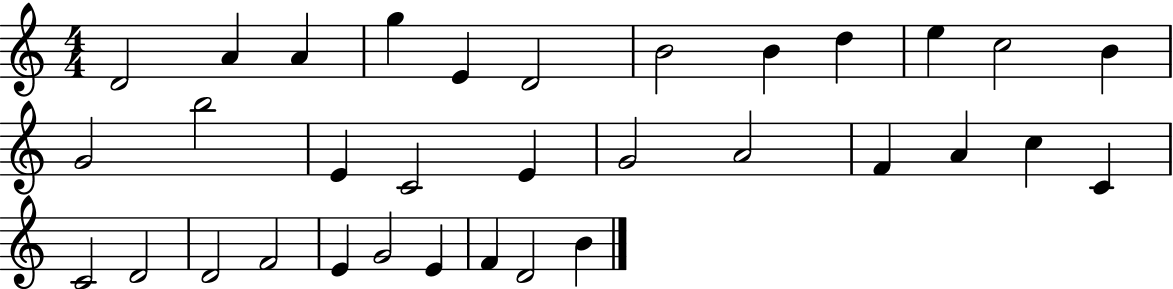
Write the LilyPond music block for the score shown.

{
  \clef treble
  \numericTimeSignature
  \time 4/4
  \key c \major
  d'2 a'4 a'4 | g''4 e'4 d'2 | b'2 b'4 d''4 | e''4 c''2 b'4 | \break g'2 b''2 | e'4 c'2 e'4 | g'2 a'2 | f'4 a'4 c''4 c'4 | \break c'2 d'2 | d'2 f'2 | e'4 g'2 e'4 | f'4 d'2 b'4 | \break \bar "|."
}